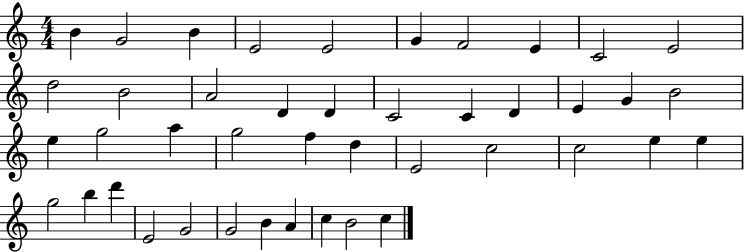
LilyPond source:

{
  \clef treble
  \numericTimeSignature
  \time 4/4
  \key c \major
  b'4 g'2 b'4 | e'2 e'2 | g'4 f'2 e'4 | c'2 e'2 | \break d''2 b'2 | a'2 d'4 d'4 | c'2 c'4 d'4 | e'4 g'4 b'2 | \break e''4 g''2 a''4 | g''2 f''4 d''4 | e'2 c''2 | c''2 e''4 e''4 | \break g''2 b''4 d'''4 | e'2 g'2 | g'2 b'4 a'4 | c''4 b'2 c''4 | \break \bar "|."
}